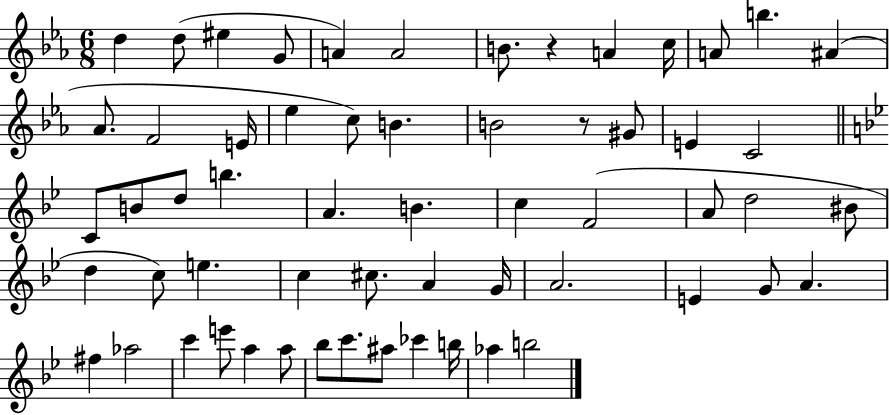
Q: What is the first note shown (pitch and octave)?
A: D5